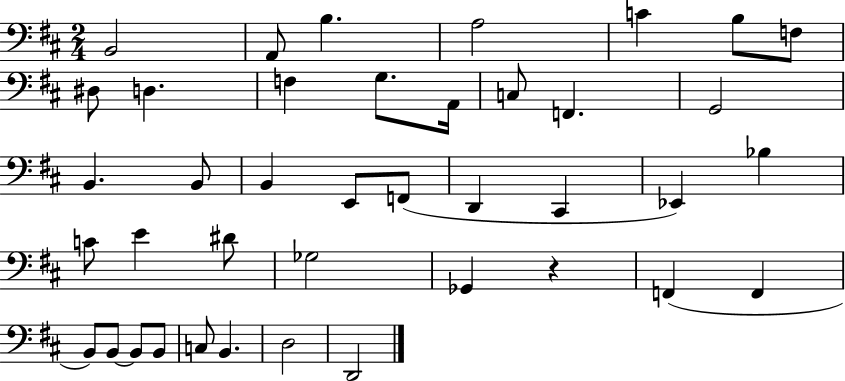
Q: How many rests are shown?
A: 1